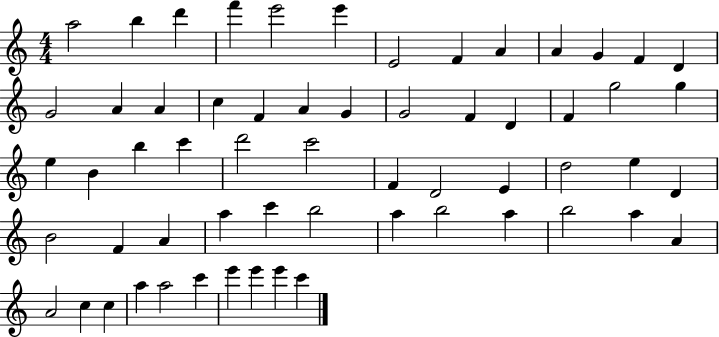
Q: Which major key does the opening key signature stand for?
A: C major